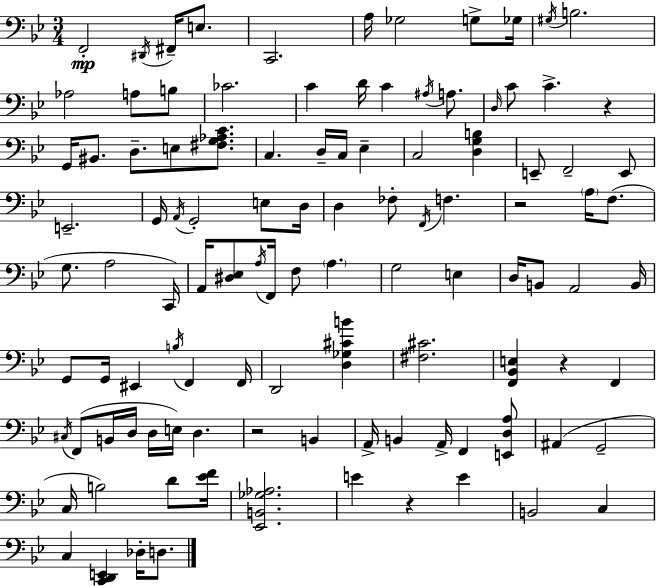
X:1
T:
M:3/4
L:1/8
K:Bb clef=bass
!mp!.F,,4 {/^D,,/2} !tenuto!^F,,/2 =E,3/2 | C,,6 | A,/2 _G,4 !accent!=G, _G,/2 | {/^G,/2} =B,6 |
_A,4 =A, =B, | _C6 | C2 D/2 C2 {/^A,/2} =A,3/2 | {D,/2} C !accent!C3 z2 |
G,,/2 ^B,,3/2 !tenuto!D,3/2 =E, [^F,G,_A,C]3/2 | C,3 !tenuto!D,/2 C,/2 !tenuto!E,2 | C,4 [D,G,=B,]2 | !tenuto!=E,, !tenuto!F,,4 =E,, |
!tenuto!=E,,6 | G,,/2 {/A,,/2} .G,,4 =E, D,/2 | D,2 ._F, {/=F,,/2} =F,3 | z4 A,/2 (F,3/2 |
G,3/2 A,4 C,,/2) | A,,/2 [^D,E,] {/A,/2} F,,/2 F, A,3 | G,4 =E,2 | D,/2 =B,, A,,4 =B,,/2 |
G,, G,,/2 ^E,,2 {/=B,/2} F,,2 F,,/2 | D,,4 [D,_G,^C=B]2 | [^F,^C]6 | [F,,B,,=E,]2 z2 F,,2 |
{/^C,/2} (F,, =B,,/2 D,/2 D,/2 =E,/2) D,3 | z4 =B,,2 | !accent!A,,/2 =B,,2 !accent!A,,/2 F,,2 [=E,,D,A,] | (^A,,2 !tenuto!G,,4 |
C,/2 =B,4) D [EF]/2 | [E,,=B,,_G,_A,]6 | =E2 z2 =E2 | =B,,4 C,2 |
C,2 [C,,D,,=E,,]2 ._D,/2 =D,3/2 |]